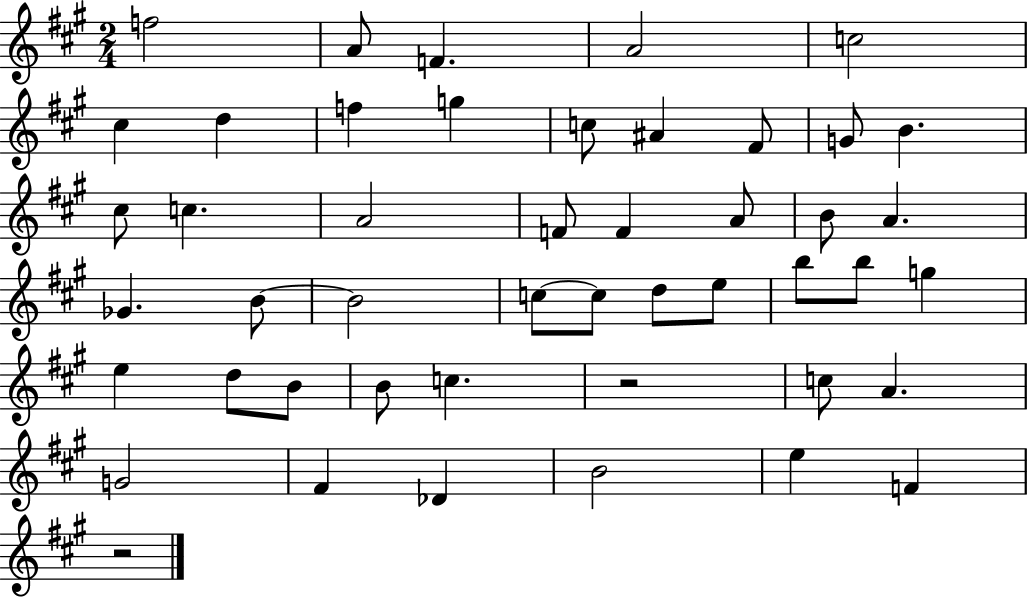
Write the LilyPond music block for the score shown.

{
  \clef treble
  \numericTimeSignature
  \time 2/4
  \key a \major
  f''2 | a'8 f'4. | a'2 | c''2 | \break cis''4 d''4 | f''4 g''4 | c''8 ais'4 fis'8 | g'8 b'4. | \break cis''8 c''4. | a'2 | f'8 f'4 a'8 | b'8 a'4. | \break ges'4. b'8~ | b'2 | c''8~ c''8 d''8 e''8 | b''8 b''8 g''4 | \break e''4 d''8 b'8 | b'8 c''4. | r2 | c''8 a'4. | \break g'2 | fis'4 des'4 | b'2 | e''4 f'4 | \break r2 | \bar "|."
}